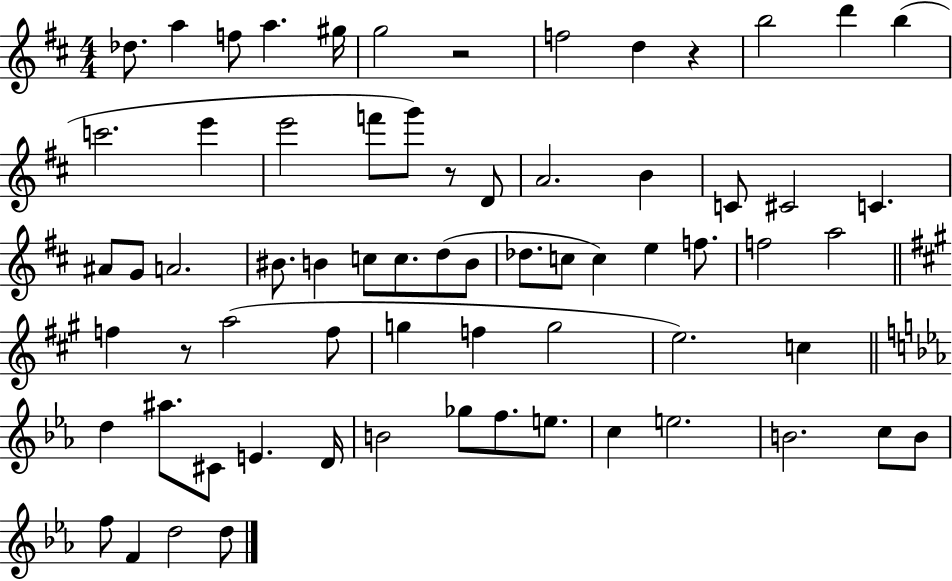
Db5/e. A5/q F5/e A5/q. G#5/s G5/h R/h F5/h D5/q R/q B5/h D6/q B5/q C6/h. E6/q E6/h F6/e G6/e R/e D4/e A4/h. B4/q C4/e C#4/h C4/q. A#4/e G4/e A4/h. B#4/e. B4/q C5/e C5/e. D5/e B4/e Db5/e. C5/e C5/q E5/q F5/e. F5/h A5/h F5/q R/e A5/h F5/e G5/q F5/q G5/h E5/h. C5/q D5/q A#5/e. C#4/e E4/q. D4/s B4/h Gb5/e F5/e. E5/e. C5/q E5/h. B4/h. C5/e B4/e F5/e F4/q D5/h D5/e